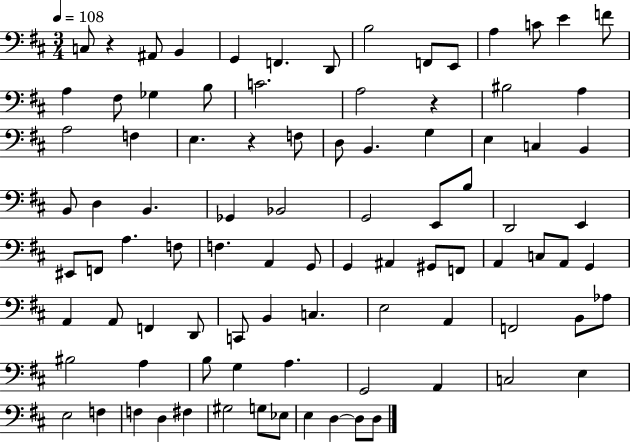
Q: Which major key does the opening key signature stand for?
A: D major